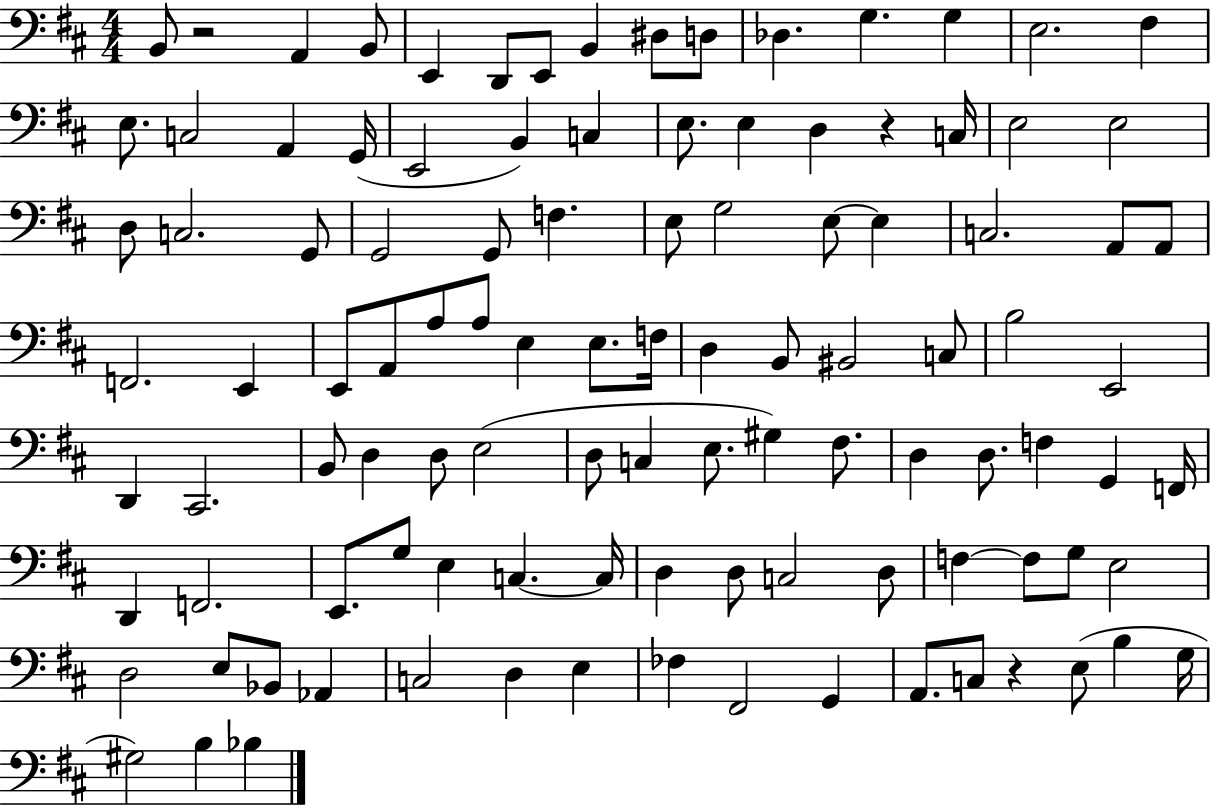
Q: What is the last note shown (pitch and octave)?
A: Bb3